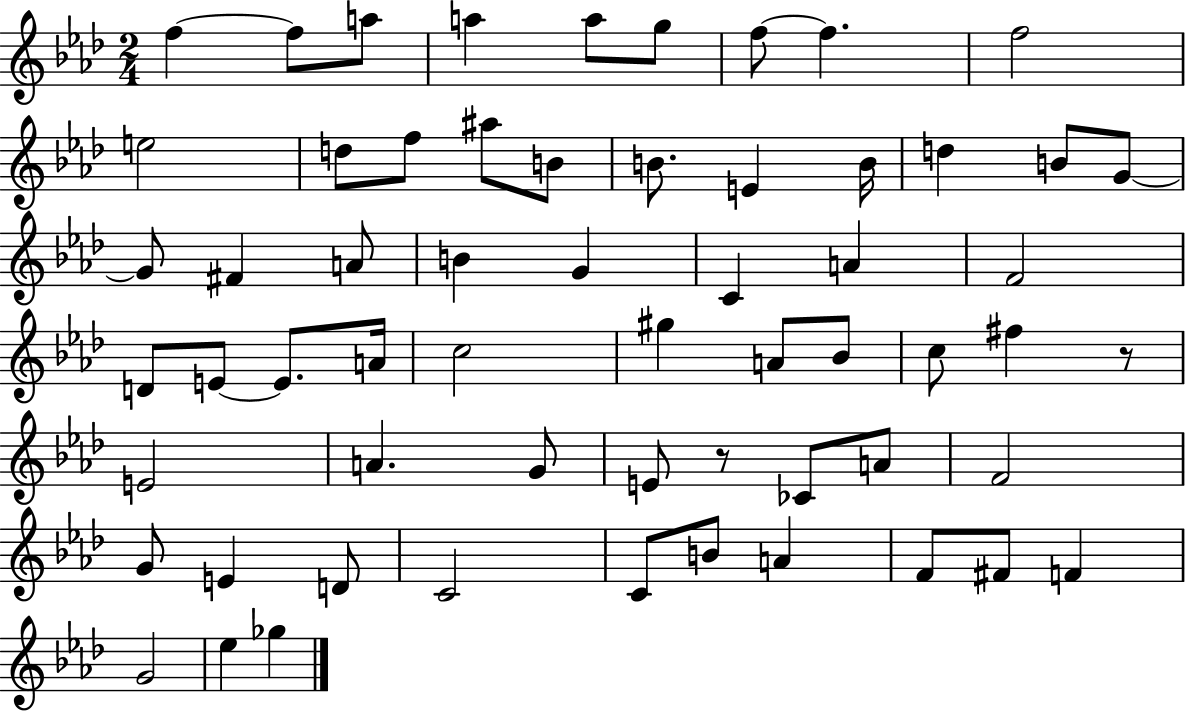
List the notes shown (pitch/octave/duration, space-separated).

F5/q F5/e A5/e A5/q A5/e G5/e F5/e F5/q. F5/h E5/h D5/e F5/e A#5/e B4/e B4/e. E4/q B4/s D5/q B4/e G4/e G4/e F#4/q A4/e B4/q G4/q C4/q A4/q F4/h D4/e E4/e E4/e. A4/s C5/h G#5/q A4/e Bb4/e C5/e F#5/q R/e E4/h A4/q. G4/e E4/e R/e Cb4/e A4/e F4/h G4/e E4/q D4/e C4/h C4/e B4/e A4/q F4/e F#4/e F4/q G4/h Eb5/q Gb5/q